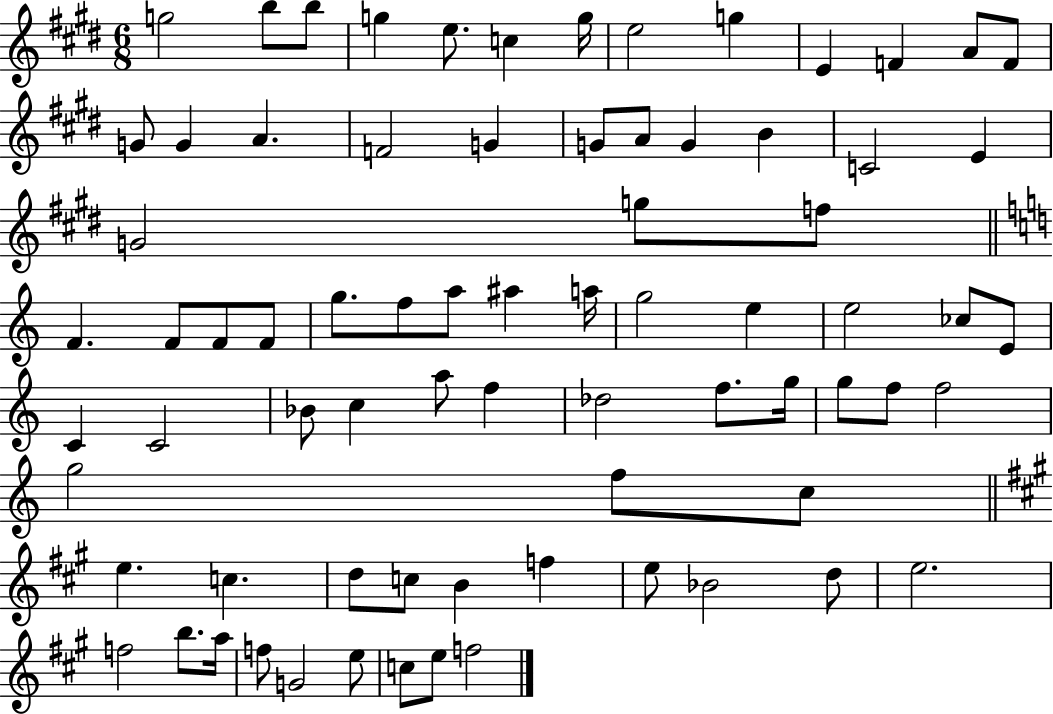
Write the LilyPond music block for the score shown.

{
  \clef treble
  \numericTimeSignature
  \time 6/8
  \key e \major
  g''2 b''8 b''8 | g''4 e''8. c''4 g''16 | e''2 g''4 | e'4 f'4 a'8 f'8 | \break g'8 g'4 a'4. | f'2 g'4 | g'8 a'8 g'4 b'4 | c'2 e'4 | \break g'2 g''8 f''8 | \bar "||" \break \key c \major f'4. f'8 f'8 f'8 | g''8. f''8 a''8 ais''4 a''16 | g''2 e''4 | e''2 ces''8 e'8 | \break c'4 c'2 | bes'8 c''4 a''8 f''4 | des''2 f''8. g''16 | g''8 f''8 f''2 | \break g''2 f''8 c''8 | \bar "||" \break \key a \major e''4. c''4. | d''8 c''8 b'4 f''4 | e''8 bes'2 d''8 | e''2. | \break f''2 b''8. a''16 | f''8 g'2 e''8 | c''8 e''8 f''2 | \bar "|."
}